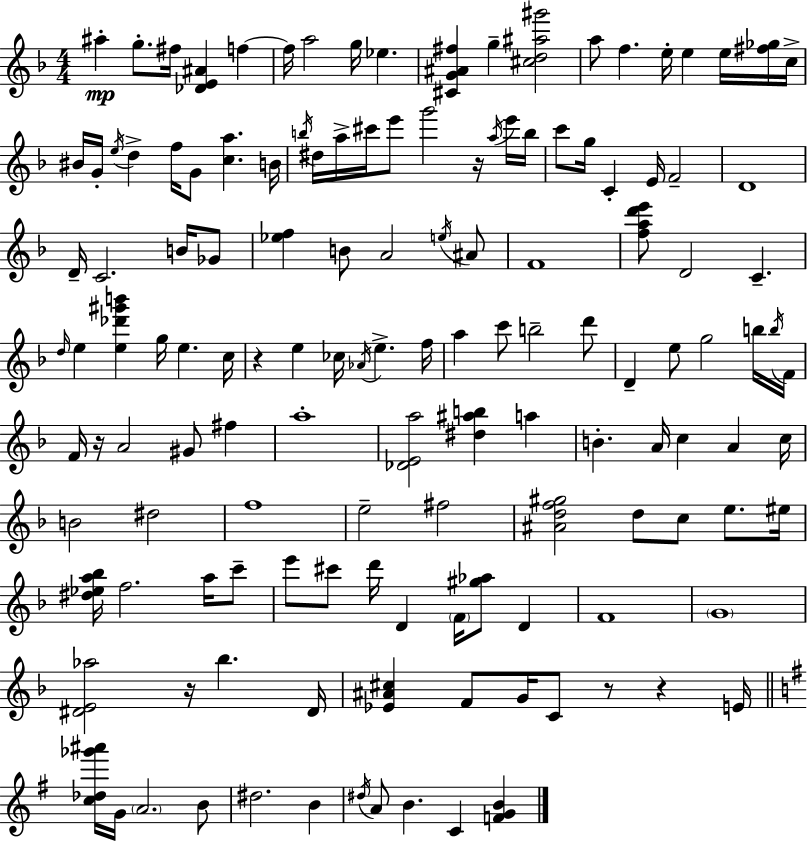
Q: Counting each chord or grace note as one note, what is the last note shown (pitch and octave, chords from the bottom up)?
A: [F4,G4,B4]